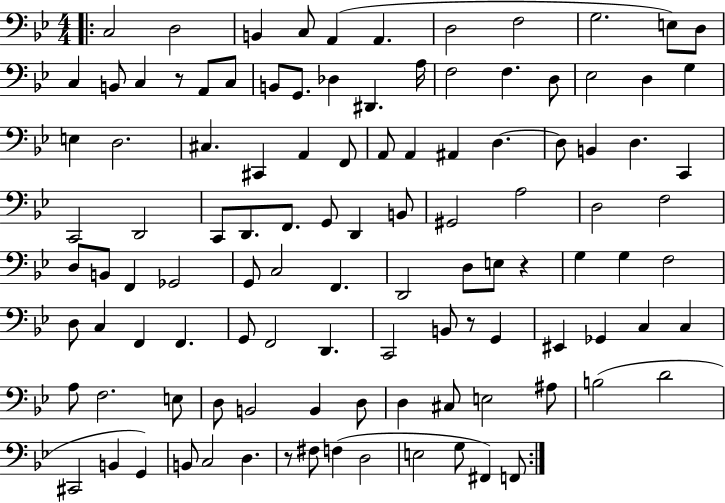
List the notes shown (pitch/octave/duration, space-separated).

C3/h D3/h B2/q C3/e A2/q A2/q. D3/h F3/h G3/h. E3/e D3/e C3/q B2/e C3/q R/e A2/e C3/e B2/e G2/e. Db3/q D#2/q. A3/s F3/h F3/q. D3/e Eb3/h D3/q G3/q E3/q D3/h. C#3/q. C#2/q A2/q F2/e A2/e A2/q A#2/q D3/q. D3/e B2/q D3/q. C2/q C2/h D2/h C2/e D2/e. F2/e. G2/e D2/q B2/e G#2/h A3/h D3/h F3/h D3/e B2/e F2/q Gb2/h G2/e C3/h F2/q. D2/h D3/e E3/e R/q G3/q G3/q F3/h D3/e C3/q F2/q F2/q. G2/e F2/h D2/q. C2/h B2/e R/e G2/q E#2/q Gb2/q C3/q C3/q A3/e F3/h. E3/e D3/e B2/h B2/q D3/e D3/q C#3/e E3/h A#3/e B3/h D4/h C#2/h B2/q G2/q B2/e C3/h D3/q. R/e F#3/e F3/q D3/h E3/h G3/e F#2/q F2/e